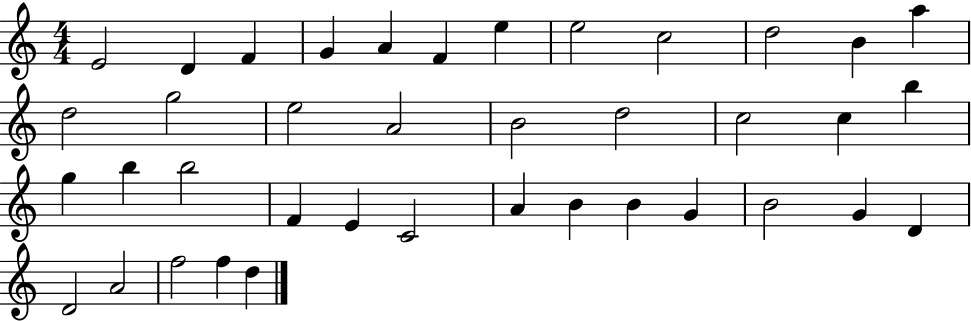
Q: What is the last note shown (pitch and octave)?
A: D5